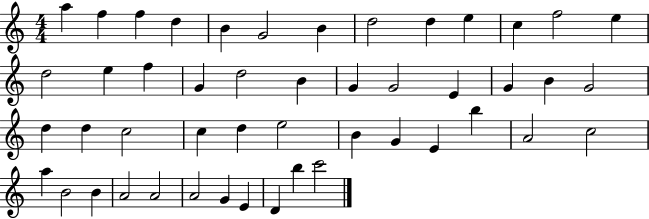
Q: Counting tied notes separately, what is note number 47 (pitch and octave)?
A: B5